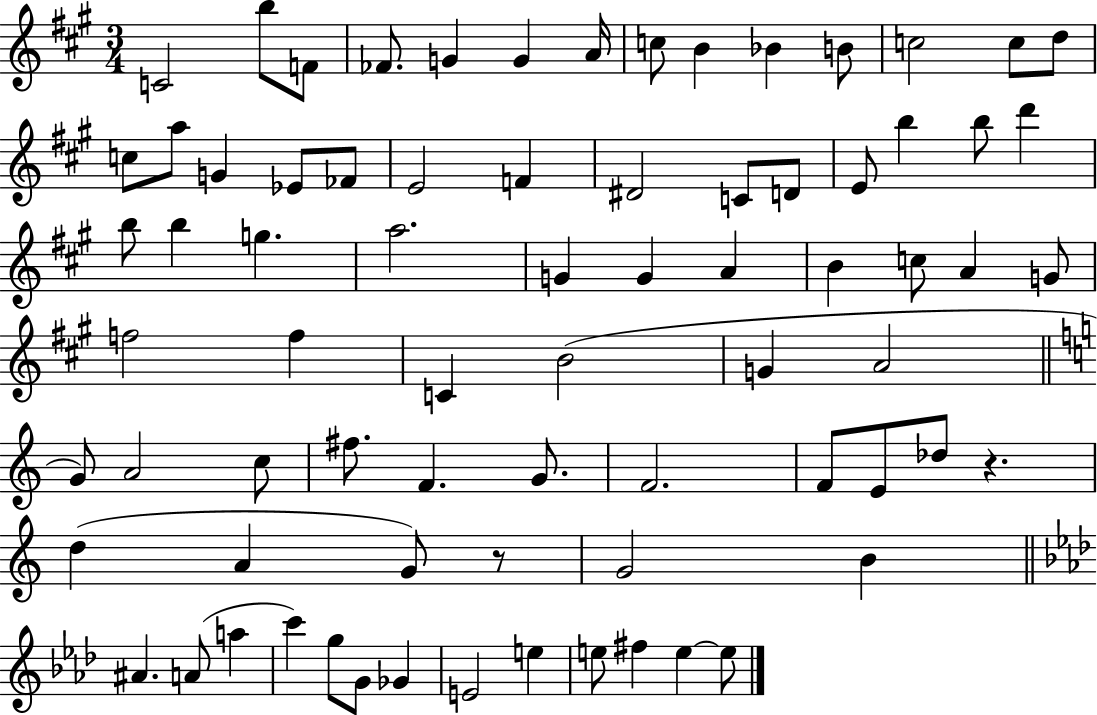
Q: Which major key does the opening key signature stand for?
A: A major